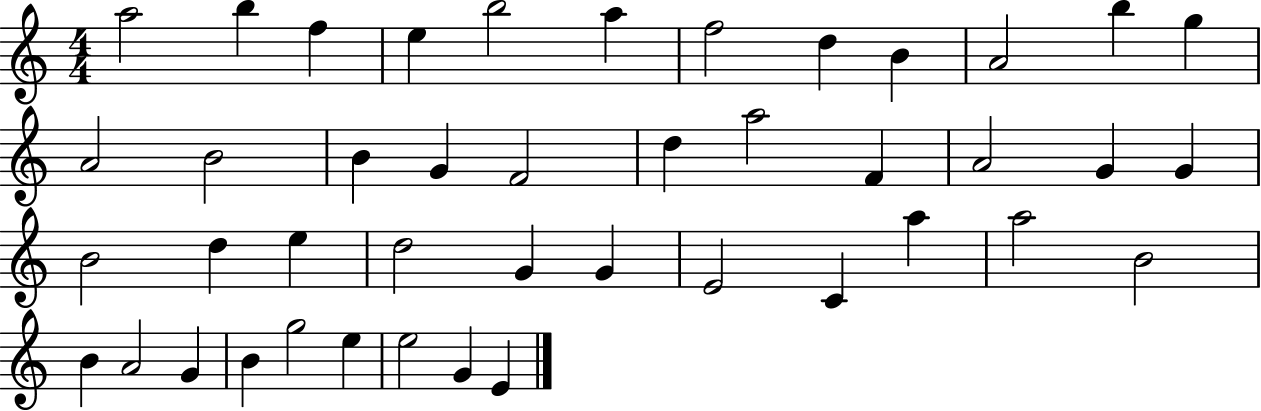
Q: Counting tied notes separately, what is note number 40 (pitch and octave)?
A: E5